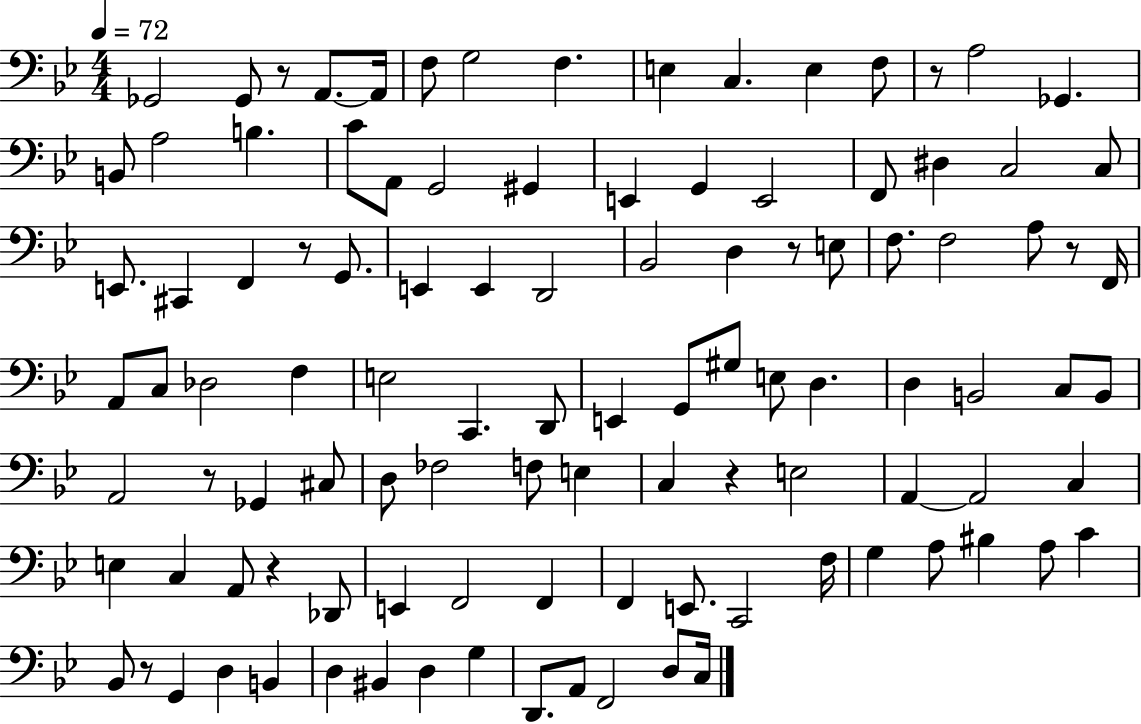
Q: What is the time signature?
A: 4/4